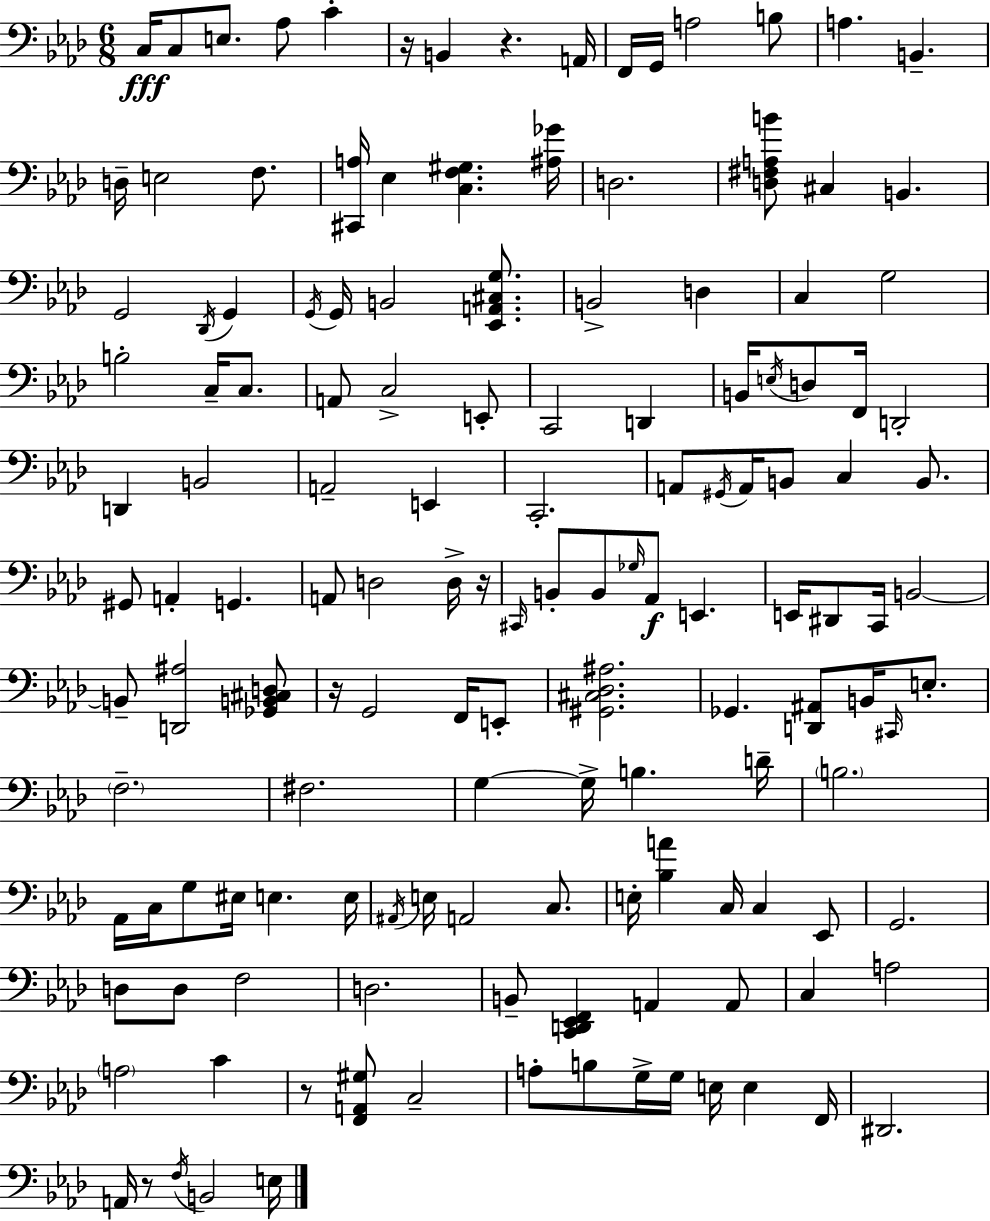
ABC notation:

X:1
T:
M:6/8
L:1/8
K:Fm clef=bass
!fff!C,/2 C, =E,3/2 A, .C2 | z/2 =B,,2 z3 =A,,/2 | F,,/2 G,,/2 =A,4 =B, | =A,3 !tenuto!=B,,3 |
!tenuto!=D,/2 =E,4 F,3/2 | [^C,,=A,]/2 E,2 [=C,F,^G,]3 [^A,_G]/2 | =D,6 | [=D,^F,=A,=B] ^C,2 =B,,3 |
G,,4 {/D,,/2} G,,2 | {/G,,/2} G,,/2 =B,,4 [E,,=A,,^C,G,]3/2 | !accent!=B,,4 =D,2 | C,2 G,4 |
.=B,4 !tenuto!C,/2 C,3/2 | =A,, !accent!C,4 .=E,, | C,,4 =D,,2 | =B,,/2 {/=E,/2} =D, F,,/2 .=D,,4 |
=D,,2 =B,,4 | !tenuto!=A,,4 =E,,2 | .C,,6 | =A,, {/^G,,/2} =A,,/2 =B,, C,2 =B,,3/2 |
^G,, .=A,,2 =G,,3 | =A,, =D,4 !accent!=D,/2 z/2 | {^C,,/2} .=B,, =B,, {_G,/2} !f!A,, =E,,3 | =E,,/2 ^D,, C,,/2 =B,,4- |
!tenuto!=B,, [=D,,^A,]4 [_G,,=B,,^C,=D,] | z/2 G,,4 F,,/2 .=E,, | [^G,,^C,D,^A,]6 | _G,,3 [=D,,^A,,] =B,,/2 {^C,,/2} .=E,3/2 |
!tenuto!F,6 | ^F,6 | G,2- !accent!G,/2 =B,3 !tenuto!=D/2 | =B,6 |
A,,/2 C,/2 G, ^E,/2 =E,3 =E,/2 | {/^A,,/2} =E,/2 =A,,4 C,3/2 | .=E,/2 [B,=A]2 C,/2 C,2 _E,, | G,,6 |
=D, =D, F,4 | =D,6 | !tenuto!=B,, [C,,=D,,E,,F,,]2 =A,,2 =A,, | C,2 =A,4 |
=A,4 C2 | z [F,,=A,,^G,] !tenuto!C,4 | .=A, =B, !accent!G,/2 G,/2 =E,/2 =E,2 F,,/2 | ^D,,6 |
=A,,/2 z {/F,/2} =B,,4 =E,/2 |]